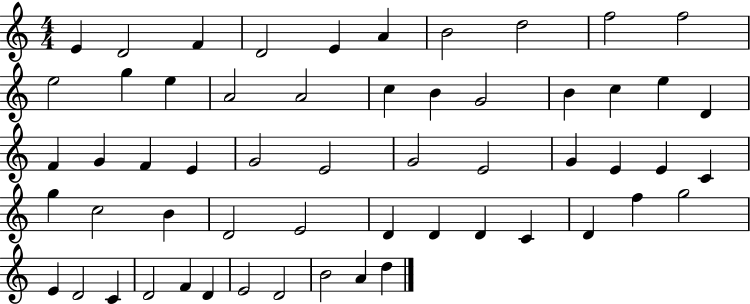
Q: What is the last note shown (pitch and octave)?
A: D5